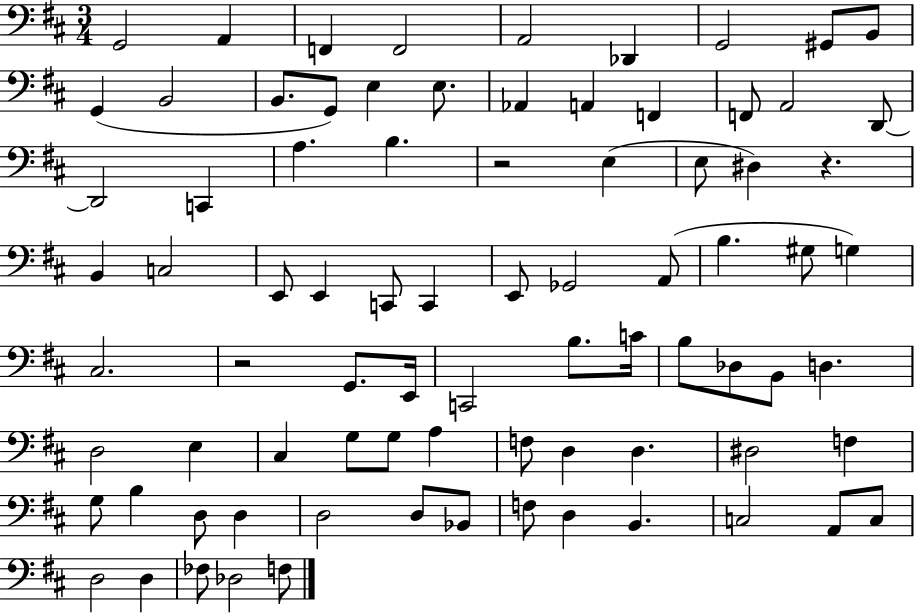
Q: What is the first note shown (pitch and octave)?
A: G2